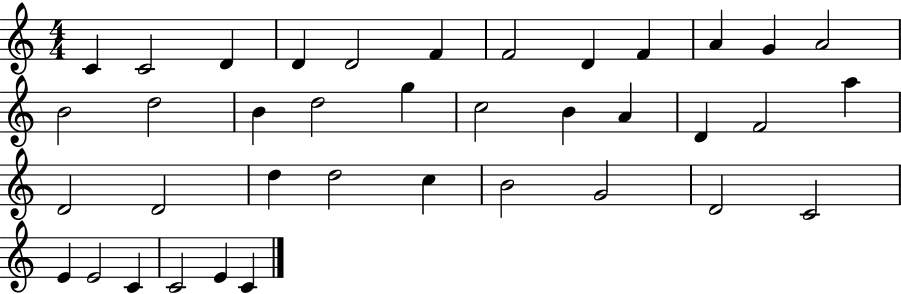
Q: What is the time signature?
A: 4/4